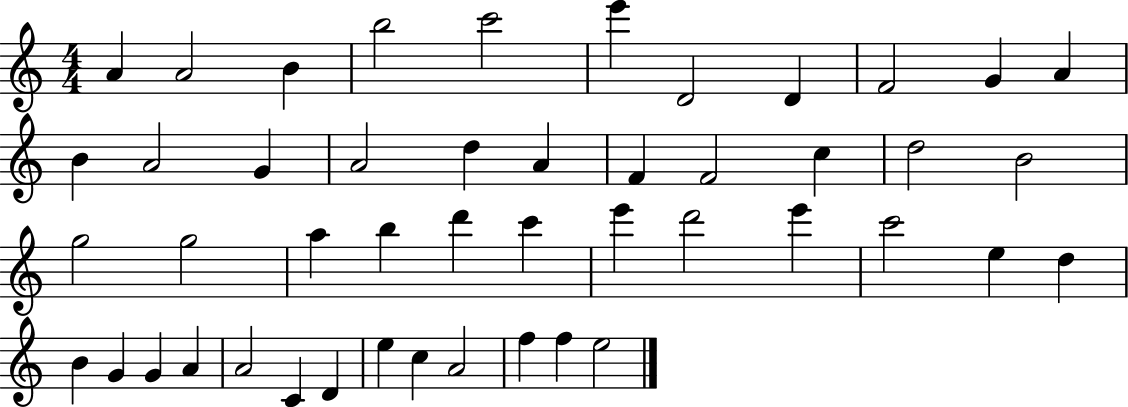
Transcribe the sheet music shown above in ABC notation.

X:1
T:
M:4/4
L:1/8
K:C
A2 A4 B2 | b4 c'4 | e'2 D4 D2 | F4 G2 A2 |
B2 A4 G2 | A4 d2 A2 | F2 F4 c2 | d4 B4 |
g4 g4 | a2 b2 d'2 c'2 | e'2 d'4 e'2 | c'4 e2 d2 |
B2 G2 G2 A2 | A4 C2 D2 | e2 c2 A4 | f2 f2 e4 |]